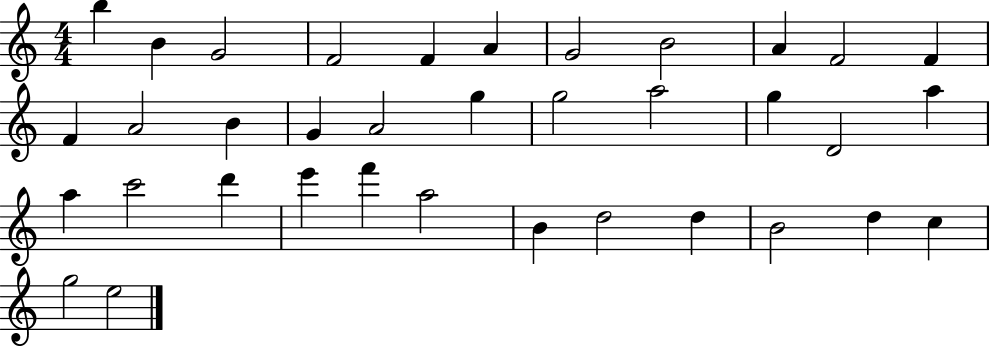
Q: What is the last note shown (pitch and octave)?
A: E5